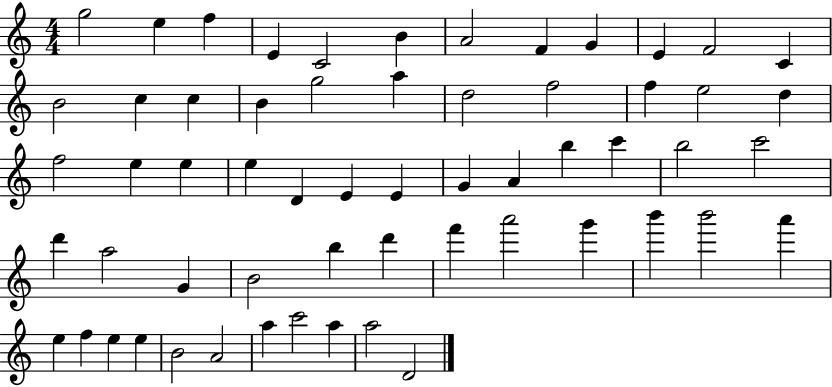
X:1
T:
M:4/4
L:1/8
K:C
g4 e2 f2 | E2 C4 B2 | A4 F2 G2 | E2 F4 C2 |
B4 c2 c2 | B2 g4 a2 | d4 f4 | f2 e4 d2 |
f4 e2 e2 | e2 D2 E2 E2 | G2 A2 b2 c'2 | b4 c'4 |
d'2 a4 G2 | B4 b2 d'2 | f'2 a'4 g'2 | b'2 b'4 a'2 |
e2 f2 e2 e2 | B4 A4 | a2 c'4 a2 | a4 D4 |]